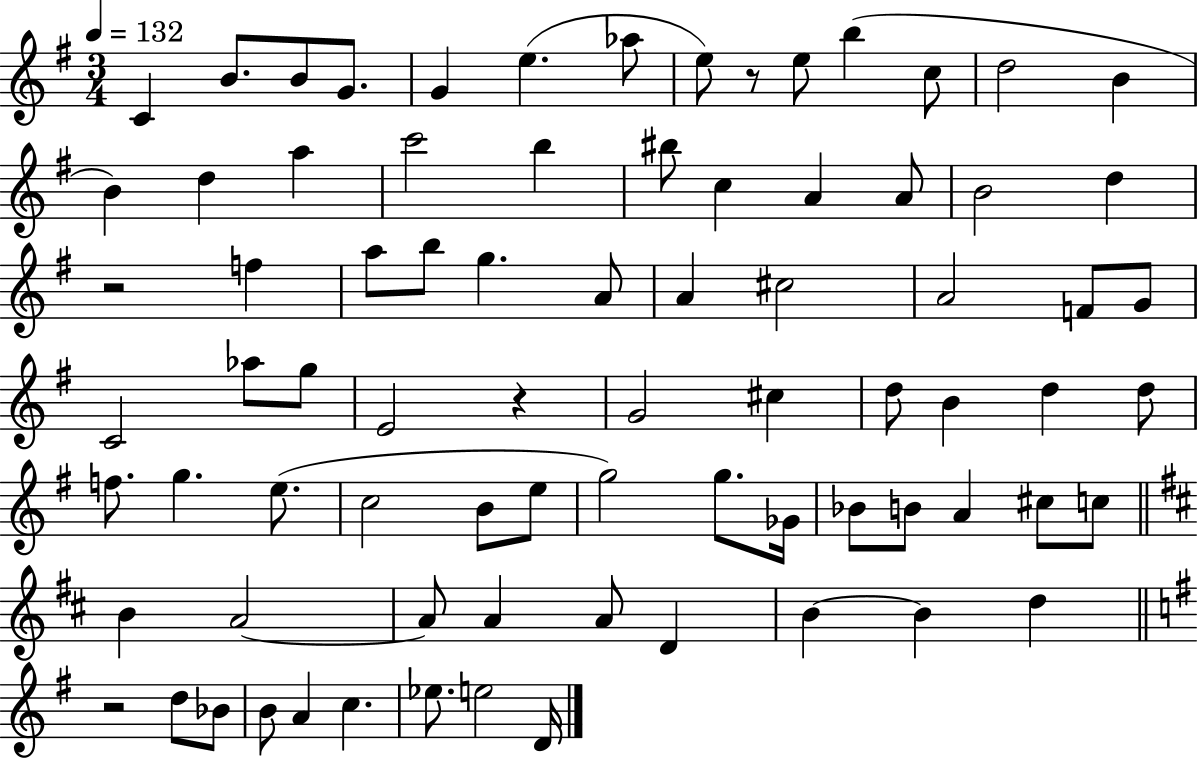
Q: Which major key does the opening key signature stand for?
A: G major